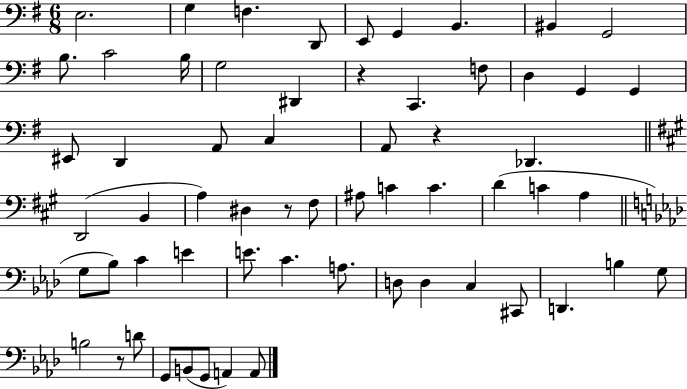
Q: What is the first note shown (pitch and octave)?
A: E3